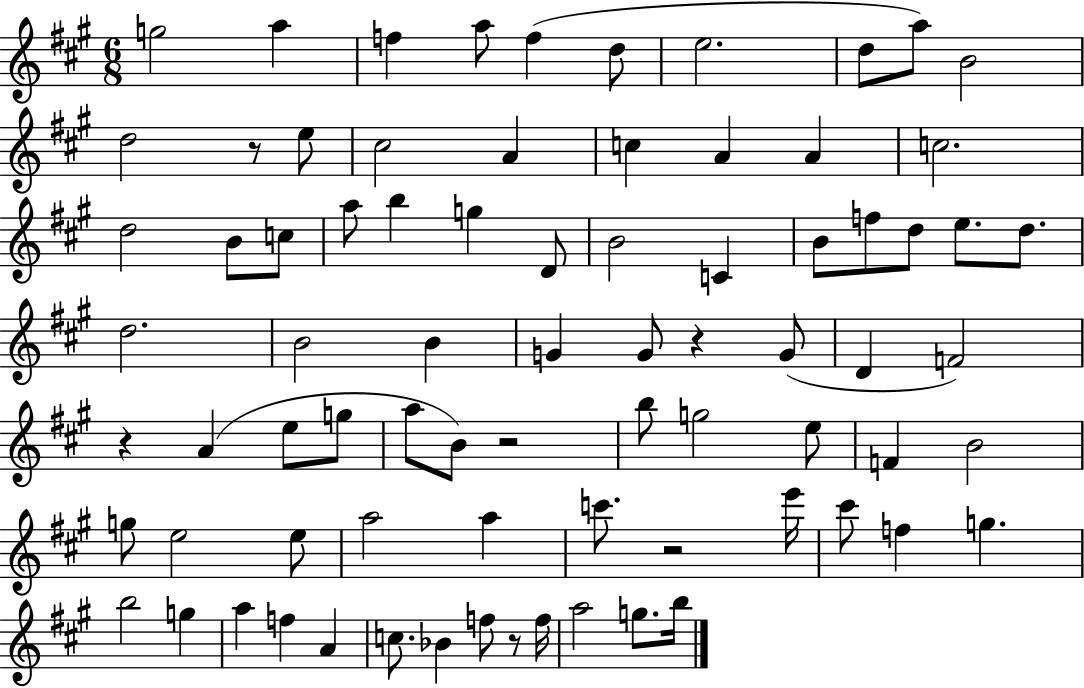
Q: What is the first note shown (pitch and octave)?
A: G5